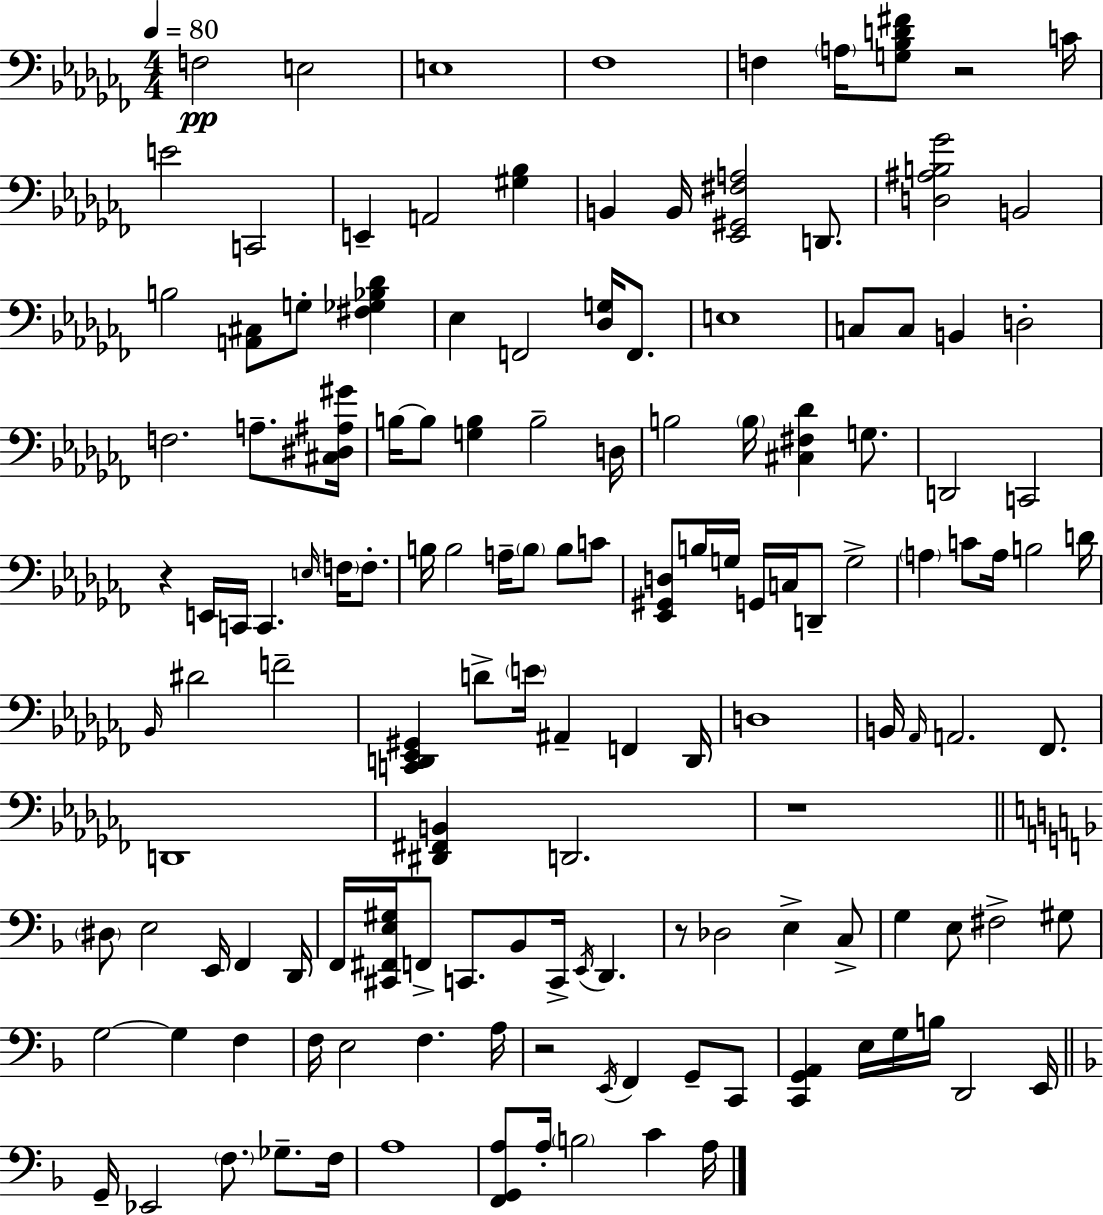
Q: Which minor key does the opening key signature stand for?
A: Ab minor